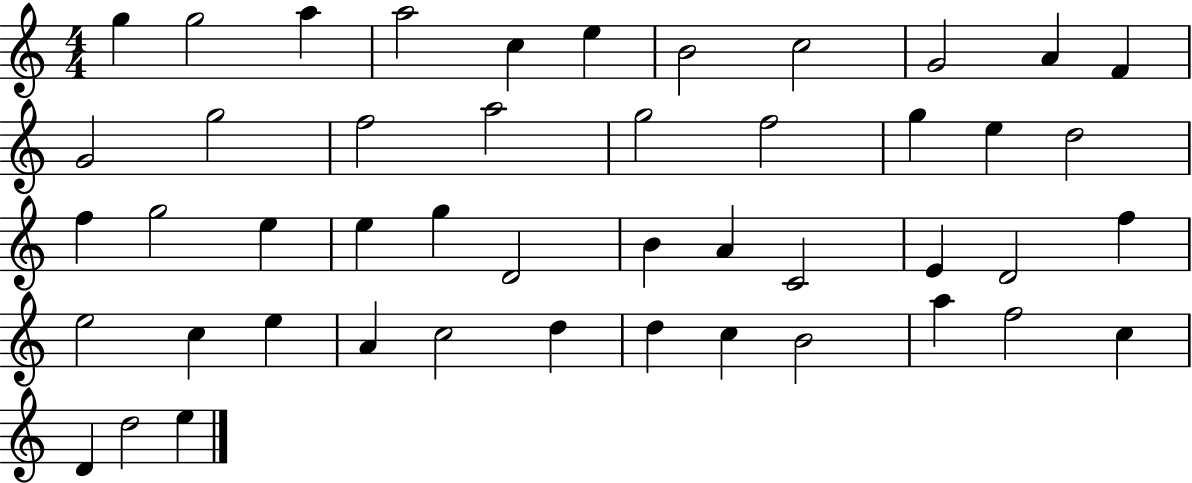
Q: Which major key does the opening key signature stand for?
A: C major